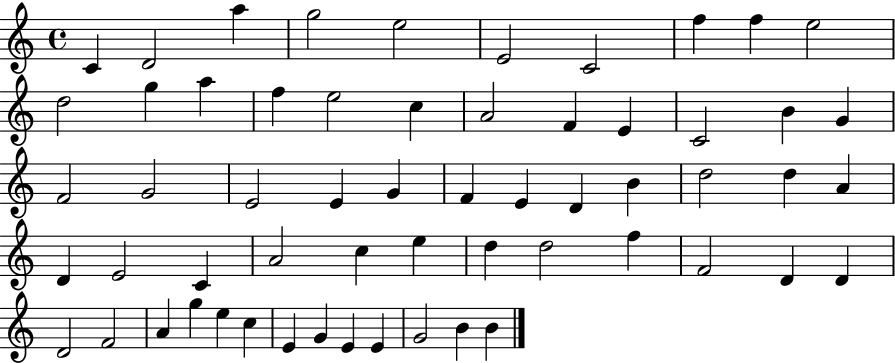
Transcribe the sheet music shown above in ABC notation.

X:1
T:
M:C
L:1/8
K:C
C2 D4 a2 | g4 e4 | E4 C4 | f2 f2 e4 |
d4 g2 a2 | f2 e4 c2 | A4 F2 E2 | C4 B2 G2 |
F4 G4 | E4 E2 G2 | F2 E2 D2 B2 | d4 d2 A2 |
D2 E4 C2 | A4 c2 e2 | d2 d4 f2 | F4 D2 D2 |
D4 F4 | A2 g2 e2 c2 | E2 G2 E2 E2 | G4 B2 B2 |]